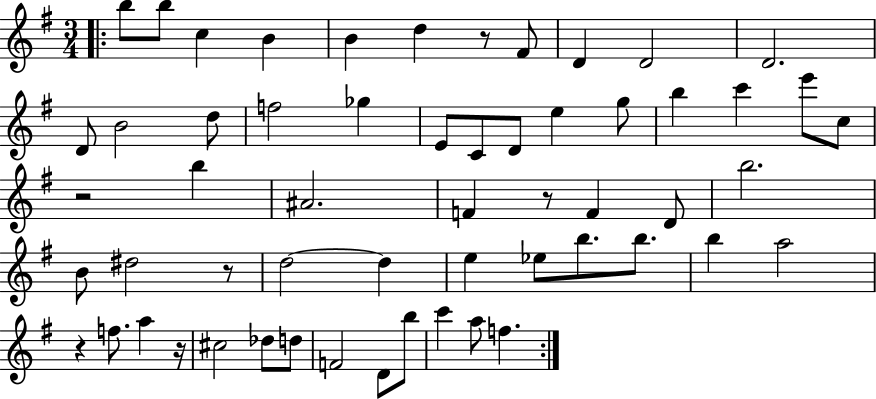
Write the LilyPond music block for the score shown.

{
  \clef treble
  \numericTimeSignature
  \time 3/4
  \key g \major
  \repeat volta 2 { \bar ".|:" b''8 b''8 c''4 b'4 | b'4 d''4 r8 fis'8 | d'4 d'2 | d'2. | \break d'8 b'2 d''8 | f''2 ges''4 | e'8 c'8 d'8 e''4 g''8 | b''4 c'''4 e'''8 c''8 | \break r2 b''4 | ais'2. | f'4 r8 f'4 d'8 | b''2. | \break b'8 dis''2 r8 | d''2~ d''4 | e''4 ees''8 b''8. b''8. | b''4 a''2 | \break r4 f''8. a''4 r16 | cis''2 des''8 d''8 | f'2 d'8 b''8 | c'''4 a''8 f''4. | \break }
}